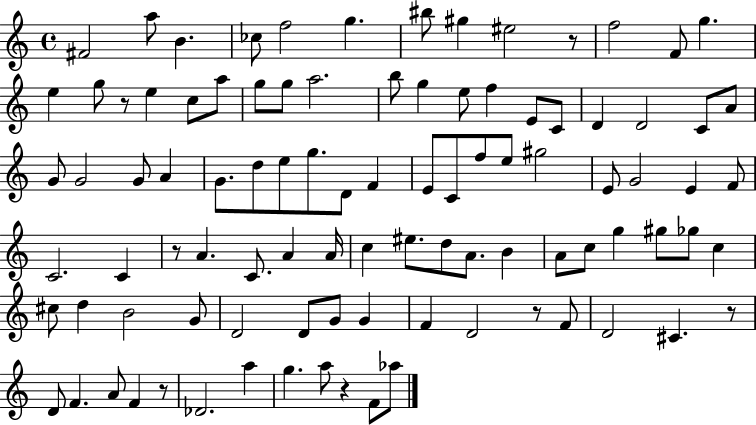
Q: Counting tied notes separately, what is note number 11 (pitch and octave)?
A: F4